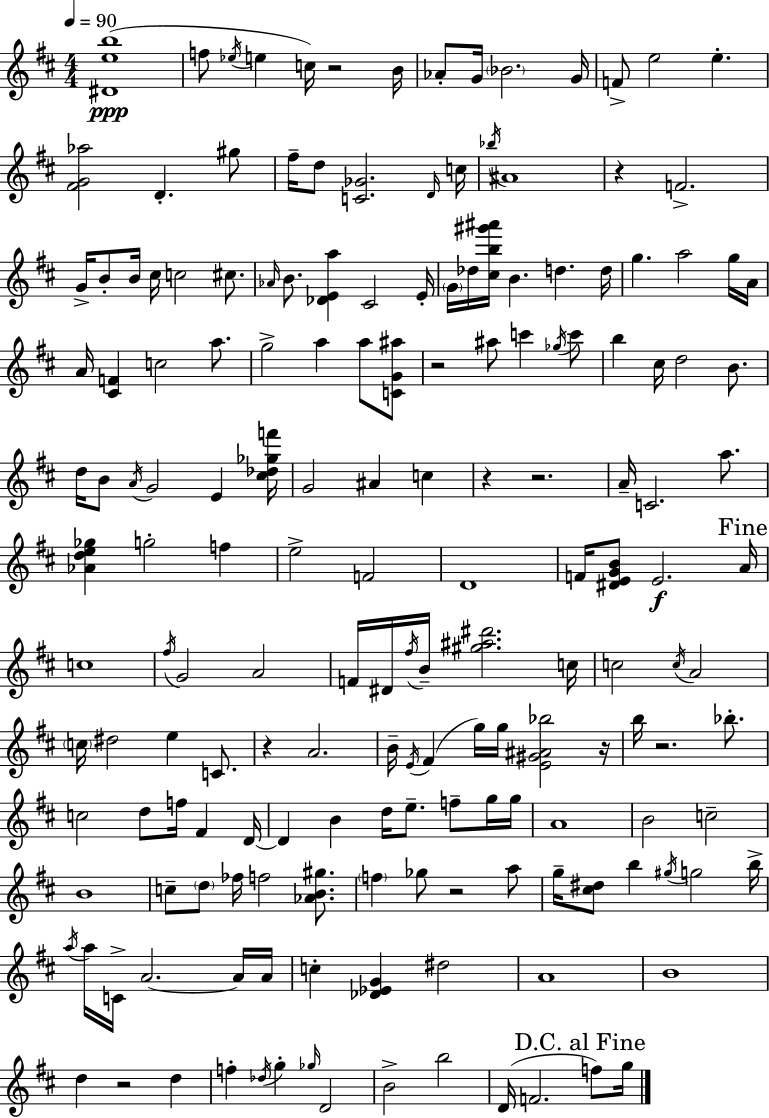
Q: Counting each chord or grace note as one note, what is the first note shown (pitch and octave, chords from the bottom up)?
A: [D#4,E5,B5]